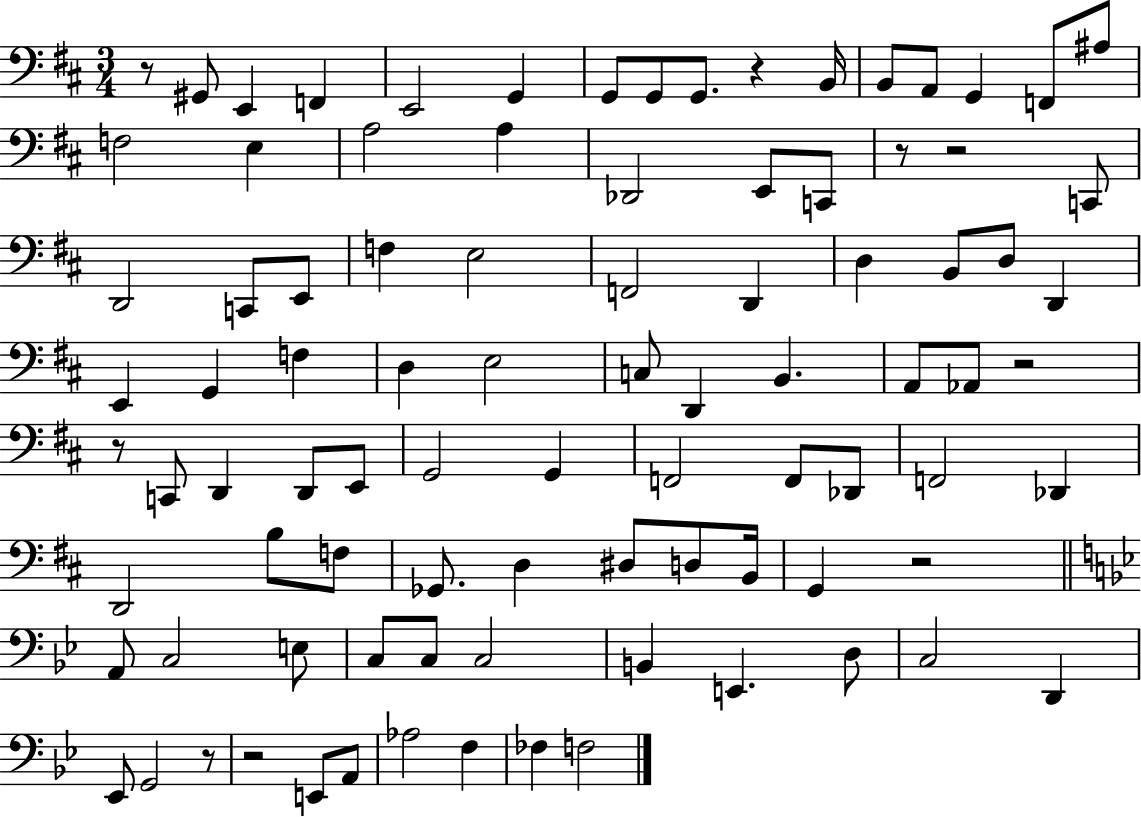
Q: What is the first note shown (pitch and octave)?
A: G#2